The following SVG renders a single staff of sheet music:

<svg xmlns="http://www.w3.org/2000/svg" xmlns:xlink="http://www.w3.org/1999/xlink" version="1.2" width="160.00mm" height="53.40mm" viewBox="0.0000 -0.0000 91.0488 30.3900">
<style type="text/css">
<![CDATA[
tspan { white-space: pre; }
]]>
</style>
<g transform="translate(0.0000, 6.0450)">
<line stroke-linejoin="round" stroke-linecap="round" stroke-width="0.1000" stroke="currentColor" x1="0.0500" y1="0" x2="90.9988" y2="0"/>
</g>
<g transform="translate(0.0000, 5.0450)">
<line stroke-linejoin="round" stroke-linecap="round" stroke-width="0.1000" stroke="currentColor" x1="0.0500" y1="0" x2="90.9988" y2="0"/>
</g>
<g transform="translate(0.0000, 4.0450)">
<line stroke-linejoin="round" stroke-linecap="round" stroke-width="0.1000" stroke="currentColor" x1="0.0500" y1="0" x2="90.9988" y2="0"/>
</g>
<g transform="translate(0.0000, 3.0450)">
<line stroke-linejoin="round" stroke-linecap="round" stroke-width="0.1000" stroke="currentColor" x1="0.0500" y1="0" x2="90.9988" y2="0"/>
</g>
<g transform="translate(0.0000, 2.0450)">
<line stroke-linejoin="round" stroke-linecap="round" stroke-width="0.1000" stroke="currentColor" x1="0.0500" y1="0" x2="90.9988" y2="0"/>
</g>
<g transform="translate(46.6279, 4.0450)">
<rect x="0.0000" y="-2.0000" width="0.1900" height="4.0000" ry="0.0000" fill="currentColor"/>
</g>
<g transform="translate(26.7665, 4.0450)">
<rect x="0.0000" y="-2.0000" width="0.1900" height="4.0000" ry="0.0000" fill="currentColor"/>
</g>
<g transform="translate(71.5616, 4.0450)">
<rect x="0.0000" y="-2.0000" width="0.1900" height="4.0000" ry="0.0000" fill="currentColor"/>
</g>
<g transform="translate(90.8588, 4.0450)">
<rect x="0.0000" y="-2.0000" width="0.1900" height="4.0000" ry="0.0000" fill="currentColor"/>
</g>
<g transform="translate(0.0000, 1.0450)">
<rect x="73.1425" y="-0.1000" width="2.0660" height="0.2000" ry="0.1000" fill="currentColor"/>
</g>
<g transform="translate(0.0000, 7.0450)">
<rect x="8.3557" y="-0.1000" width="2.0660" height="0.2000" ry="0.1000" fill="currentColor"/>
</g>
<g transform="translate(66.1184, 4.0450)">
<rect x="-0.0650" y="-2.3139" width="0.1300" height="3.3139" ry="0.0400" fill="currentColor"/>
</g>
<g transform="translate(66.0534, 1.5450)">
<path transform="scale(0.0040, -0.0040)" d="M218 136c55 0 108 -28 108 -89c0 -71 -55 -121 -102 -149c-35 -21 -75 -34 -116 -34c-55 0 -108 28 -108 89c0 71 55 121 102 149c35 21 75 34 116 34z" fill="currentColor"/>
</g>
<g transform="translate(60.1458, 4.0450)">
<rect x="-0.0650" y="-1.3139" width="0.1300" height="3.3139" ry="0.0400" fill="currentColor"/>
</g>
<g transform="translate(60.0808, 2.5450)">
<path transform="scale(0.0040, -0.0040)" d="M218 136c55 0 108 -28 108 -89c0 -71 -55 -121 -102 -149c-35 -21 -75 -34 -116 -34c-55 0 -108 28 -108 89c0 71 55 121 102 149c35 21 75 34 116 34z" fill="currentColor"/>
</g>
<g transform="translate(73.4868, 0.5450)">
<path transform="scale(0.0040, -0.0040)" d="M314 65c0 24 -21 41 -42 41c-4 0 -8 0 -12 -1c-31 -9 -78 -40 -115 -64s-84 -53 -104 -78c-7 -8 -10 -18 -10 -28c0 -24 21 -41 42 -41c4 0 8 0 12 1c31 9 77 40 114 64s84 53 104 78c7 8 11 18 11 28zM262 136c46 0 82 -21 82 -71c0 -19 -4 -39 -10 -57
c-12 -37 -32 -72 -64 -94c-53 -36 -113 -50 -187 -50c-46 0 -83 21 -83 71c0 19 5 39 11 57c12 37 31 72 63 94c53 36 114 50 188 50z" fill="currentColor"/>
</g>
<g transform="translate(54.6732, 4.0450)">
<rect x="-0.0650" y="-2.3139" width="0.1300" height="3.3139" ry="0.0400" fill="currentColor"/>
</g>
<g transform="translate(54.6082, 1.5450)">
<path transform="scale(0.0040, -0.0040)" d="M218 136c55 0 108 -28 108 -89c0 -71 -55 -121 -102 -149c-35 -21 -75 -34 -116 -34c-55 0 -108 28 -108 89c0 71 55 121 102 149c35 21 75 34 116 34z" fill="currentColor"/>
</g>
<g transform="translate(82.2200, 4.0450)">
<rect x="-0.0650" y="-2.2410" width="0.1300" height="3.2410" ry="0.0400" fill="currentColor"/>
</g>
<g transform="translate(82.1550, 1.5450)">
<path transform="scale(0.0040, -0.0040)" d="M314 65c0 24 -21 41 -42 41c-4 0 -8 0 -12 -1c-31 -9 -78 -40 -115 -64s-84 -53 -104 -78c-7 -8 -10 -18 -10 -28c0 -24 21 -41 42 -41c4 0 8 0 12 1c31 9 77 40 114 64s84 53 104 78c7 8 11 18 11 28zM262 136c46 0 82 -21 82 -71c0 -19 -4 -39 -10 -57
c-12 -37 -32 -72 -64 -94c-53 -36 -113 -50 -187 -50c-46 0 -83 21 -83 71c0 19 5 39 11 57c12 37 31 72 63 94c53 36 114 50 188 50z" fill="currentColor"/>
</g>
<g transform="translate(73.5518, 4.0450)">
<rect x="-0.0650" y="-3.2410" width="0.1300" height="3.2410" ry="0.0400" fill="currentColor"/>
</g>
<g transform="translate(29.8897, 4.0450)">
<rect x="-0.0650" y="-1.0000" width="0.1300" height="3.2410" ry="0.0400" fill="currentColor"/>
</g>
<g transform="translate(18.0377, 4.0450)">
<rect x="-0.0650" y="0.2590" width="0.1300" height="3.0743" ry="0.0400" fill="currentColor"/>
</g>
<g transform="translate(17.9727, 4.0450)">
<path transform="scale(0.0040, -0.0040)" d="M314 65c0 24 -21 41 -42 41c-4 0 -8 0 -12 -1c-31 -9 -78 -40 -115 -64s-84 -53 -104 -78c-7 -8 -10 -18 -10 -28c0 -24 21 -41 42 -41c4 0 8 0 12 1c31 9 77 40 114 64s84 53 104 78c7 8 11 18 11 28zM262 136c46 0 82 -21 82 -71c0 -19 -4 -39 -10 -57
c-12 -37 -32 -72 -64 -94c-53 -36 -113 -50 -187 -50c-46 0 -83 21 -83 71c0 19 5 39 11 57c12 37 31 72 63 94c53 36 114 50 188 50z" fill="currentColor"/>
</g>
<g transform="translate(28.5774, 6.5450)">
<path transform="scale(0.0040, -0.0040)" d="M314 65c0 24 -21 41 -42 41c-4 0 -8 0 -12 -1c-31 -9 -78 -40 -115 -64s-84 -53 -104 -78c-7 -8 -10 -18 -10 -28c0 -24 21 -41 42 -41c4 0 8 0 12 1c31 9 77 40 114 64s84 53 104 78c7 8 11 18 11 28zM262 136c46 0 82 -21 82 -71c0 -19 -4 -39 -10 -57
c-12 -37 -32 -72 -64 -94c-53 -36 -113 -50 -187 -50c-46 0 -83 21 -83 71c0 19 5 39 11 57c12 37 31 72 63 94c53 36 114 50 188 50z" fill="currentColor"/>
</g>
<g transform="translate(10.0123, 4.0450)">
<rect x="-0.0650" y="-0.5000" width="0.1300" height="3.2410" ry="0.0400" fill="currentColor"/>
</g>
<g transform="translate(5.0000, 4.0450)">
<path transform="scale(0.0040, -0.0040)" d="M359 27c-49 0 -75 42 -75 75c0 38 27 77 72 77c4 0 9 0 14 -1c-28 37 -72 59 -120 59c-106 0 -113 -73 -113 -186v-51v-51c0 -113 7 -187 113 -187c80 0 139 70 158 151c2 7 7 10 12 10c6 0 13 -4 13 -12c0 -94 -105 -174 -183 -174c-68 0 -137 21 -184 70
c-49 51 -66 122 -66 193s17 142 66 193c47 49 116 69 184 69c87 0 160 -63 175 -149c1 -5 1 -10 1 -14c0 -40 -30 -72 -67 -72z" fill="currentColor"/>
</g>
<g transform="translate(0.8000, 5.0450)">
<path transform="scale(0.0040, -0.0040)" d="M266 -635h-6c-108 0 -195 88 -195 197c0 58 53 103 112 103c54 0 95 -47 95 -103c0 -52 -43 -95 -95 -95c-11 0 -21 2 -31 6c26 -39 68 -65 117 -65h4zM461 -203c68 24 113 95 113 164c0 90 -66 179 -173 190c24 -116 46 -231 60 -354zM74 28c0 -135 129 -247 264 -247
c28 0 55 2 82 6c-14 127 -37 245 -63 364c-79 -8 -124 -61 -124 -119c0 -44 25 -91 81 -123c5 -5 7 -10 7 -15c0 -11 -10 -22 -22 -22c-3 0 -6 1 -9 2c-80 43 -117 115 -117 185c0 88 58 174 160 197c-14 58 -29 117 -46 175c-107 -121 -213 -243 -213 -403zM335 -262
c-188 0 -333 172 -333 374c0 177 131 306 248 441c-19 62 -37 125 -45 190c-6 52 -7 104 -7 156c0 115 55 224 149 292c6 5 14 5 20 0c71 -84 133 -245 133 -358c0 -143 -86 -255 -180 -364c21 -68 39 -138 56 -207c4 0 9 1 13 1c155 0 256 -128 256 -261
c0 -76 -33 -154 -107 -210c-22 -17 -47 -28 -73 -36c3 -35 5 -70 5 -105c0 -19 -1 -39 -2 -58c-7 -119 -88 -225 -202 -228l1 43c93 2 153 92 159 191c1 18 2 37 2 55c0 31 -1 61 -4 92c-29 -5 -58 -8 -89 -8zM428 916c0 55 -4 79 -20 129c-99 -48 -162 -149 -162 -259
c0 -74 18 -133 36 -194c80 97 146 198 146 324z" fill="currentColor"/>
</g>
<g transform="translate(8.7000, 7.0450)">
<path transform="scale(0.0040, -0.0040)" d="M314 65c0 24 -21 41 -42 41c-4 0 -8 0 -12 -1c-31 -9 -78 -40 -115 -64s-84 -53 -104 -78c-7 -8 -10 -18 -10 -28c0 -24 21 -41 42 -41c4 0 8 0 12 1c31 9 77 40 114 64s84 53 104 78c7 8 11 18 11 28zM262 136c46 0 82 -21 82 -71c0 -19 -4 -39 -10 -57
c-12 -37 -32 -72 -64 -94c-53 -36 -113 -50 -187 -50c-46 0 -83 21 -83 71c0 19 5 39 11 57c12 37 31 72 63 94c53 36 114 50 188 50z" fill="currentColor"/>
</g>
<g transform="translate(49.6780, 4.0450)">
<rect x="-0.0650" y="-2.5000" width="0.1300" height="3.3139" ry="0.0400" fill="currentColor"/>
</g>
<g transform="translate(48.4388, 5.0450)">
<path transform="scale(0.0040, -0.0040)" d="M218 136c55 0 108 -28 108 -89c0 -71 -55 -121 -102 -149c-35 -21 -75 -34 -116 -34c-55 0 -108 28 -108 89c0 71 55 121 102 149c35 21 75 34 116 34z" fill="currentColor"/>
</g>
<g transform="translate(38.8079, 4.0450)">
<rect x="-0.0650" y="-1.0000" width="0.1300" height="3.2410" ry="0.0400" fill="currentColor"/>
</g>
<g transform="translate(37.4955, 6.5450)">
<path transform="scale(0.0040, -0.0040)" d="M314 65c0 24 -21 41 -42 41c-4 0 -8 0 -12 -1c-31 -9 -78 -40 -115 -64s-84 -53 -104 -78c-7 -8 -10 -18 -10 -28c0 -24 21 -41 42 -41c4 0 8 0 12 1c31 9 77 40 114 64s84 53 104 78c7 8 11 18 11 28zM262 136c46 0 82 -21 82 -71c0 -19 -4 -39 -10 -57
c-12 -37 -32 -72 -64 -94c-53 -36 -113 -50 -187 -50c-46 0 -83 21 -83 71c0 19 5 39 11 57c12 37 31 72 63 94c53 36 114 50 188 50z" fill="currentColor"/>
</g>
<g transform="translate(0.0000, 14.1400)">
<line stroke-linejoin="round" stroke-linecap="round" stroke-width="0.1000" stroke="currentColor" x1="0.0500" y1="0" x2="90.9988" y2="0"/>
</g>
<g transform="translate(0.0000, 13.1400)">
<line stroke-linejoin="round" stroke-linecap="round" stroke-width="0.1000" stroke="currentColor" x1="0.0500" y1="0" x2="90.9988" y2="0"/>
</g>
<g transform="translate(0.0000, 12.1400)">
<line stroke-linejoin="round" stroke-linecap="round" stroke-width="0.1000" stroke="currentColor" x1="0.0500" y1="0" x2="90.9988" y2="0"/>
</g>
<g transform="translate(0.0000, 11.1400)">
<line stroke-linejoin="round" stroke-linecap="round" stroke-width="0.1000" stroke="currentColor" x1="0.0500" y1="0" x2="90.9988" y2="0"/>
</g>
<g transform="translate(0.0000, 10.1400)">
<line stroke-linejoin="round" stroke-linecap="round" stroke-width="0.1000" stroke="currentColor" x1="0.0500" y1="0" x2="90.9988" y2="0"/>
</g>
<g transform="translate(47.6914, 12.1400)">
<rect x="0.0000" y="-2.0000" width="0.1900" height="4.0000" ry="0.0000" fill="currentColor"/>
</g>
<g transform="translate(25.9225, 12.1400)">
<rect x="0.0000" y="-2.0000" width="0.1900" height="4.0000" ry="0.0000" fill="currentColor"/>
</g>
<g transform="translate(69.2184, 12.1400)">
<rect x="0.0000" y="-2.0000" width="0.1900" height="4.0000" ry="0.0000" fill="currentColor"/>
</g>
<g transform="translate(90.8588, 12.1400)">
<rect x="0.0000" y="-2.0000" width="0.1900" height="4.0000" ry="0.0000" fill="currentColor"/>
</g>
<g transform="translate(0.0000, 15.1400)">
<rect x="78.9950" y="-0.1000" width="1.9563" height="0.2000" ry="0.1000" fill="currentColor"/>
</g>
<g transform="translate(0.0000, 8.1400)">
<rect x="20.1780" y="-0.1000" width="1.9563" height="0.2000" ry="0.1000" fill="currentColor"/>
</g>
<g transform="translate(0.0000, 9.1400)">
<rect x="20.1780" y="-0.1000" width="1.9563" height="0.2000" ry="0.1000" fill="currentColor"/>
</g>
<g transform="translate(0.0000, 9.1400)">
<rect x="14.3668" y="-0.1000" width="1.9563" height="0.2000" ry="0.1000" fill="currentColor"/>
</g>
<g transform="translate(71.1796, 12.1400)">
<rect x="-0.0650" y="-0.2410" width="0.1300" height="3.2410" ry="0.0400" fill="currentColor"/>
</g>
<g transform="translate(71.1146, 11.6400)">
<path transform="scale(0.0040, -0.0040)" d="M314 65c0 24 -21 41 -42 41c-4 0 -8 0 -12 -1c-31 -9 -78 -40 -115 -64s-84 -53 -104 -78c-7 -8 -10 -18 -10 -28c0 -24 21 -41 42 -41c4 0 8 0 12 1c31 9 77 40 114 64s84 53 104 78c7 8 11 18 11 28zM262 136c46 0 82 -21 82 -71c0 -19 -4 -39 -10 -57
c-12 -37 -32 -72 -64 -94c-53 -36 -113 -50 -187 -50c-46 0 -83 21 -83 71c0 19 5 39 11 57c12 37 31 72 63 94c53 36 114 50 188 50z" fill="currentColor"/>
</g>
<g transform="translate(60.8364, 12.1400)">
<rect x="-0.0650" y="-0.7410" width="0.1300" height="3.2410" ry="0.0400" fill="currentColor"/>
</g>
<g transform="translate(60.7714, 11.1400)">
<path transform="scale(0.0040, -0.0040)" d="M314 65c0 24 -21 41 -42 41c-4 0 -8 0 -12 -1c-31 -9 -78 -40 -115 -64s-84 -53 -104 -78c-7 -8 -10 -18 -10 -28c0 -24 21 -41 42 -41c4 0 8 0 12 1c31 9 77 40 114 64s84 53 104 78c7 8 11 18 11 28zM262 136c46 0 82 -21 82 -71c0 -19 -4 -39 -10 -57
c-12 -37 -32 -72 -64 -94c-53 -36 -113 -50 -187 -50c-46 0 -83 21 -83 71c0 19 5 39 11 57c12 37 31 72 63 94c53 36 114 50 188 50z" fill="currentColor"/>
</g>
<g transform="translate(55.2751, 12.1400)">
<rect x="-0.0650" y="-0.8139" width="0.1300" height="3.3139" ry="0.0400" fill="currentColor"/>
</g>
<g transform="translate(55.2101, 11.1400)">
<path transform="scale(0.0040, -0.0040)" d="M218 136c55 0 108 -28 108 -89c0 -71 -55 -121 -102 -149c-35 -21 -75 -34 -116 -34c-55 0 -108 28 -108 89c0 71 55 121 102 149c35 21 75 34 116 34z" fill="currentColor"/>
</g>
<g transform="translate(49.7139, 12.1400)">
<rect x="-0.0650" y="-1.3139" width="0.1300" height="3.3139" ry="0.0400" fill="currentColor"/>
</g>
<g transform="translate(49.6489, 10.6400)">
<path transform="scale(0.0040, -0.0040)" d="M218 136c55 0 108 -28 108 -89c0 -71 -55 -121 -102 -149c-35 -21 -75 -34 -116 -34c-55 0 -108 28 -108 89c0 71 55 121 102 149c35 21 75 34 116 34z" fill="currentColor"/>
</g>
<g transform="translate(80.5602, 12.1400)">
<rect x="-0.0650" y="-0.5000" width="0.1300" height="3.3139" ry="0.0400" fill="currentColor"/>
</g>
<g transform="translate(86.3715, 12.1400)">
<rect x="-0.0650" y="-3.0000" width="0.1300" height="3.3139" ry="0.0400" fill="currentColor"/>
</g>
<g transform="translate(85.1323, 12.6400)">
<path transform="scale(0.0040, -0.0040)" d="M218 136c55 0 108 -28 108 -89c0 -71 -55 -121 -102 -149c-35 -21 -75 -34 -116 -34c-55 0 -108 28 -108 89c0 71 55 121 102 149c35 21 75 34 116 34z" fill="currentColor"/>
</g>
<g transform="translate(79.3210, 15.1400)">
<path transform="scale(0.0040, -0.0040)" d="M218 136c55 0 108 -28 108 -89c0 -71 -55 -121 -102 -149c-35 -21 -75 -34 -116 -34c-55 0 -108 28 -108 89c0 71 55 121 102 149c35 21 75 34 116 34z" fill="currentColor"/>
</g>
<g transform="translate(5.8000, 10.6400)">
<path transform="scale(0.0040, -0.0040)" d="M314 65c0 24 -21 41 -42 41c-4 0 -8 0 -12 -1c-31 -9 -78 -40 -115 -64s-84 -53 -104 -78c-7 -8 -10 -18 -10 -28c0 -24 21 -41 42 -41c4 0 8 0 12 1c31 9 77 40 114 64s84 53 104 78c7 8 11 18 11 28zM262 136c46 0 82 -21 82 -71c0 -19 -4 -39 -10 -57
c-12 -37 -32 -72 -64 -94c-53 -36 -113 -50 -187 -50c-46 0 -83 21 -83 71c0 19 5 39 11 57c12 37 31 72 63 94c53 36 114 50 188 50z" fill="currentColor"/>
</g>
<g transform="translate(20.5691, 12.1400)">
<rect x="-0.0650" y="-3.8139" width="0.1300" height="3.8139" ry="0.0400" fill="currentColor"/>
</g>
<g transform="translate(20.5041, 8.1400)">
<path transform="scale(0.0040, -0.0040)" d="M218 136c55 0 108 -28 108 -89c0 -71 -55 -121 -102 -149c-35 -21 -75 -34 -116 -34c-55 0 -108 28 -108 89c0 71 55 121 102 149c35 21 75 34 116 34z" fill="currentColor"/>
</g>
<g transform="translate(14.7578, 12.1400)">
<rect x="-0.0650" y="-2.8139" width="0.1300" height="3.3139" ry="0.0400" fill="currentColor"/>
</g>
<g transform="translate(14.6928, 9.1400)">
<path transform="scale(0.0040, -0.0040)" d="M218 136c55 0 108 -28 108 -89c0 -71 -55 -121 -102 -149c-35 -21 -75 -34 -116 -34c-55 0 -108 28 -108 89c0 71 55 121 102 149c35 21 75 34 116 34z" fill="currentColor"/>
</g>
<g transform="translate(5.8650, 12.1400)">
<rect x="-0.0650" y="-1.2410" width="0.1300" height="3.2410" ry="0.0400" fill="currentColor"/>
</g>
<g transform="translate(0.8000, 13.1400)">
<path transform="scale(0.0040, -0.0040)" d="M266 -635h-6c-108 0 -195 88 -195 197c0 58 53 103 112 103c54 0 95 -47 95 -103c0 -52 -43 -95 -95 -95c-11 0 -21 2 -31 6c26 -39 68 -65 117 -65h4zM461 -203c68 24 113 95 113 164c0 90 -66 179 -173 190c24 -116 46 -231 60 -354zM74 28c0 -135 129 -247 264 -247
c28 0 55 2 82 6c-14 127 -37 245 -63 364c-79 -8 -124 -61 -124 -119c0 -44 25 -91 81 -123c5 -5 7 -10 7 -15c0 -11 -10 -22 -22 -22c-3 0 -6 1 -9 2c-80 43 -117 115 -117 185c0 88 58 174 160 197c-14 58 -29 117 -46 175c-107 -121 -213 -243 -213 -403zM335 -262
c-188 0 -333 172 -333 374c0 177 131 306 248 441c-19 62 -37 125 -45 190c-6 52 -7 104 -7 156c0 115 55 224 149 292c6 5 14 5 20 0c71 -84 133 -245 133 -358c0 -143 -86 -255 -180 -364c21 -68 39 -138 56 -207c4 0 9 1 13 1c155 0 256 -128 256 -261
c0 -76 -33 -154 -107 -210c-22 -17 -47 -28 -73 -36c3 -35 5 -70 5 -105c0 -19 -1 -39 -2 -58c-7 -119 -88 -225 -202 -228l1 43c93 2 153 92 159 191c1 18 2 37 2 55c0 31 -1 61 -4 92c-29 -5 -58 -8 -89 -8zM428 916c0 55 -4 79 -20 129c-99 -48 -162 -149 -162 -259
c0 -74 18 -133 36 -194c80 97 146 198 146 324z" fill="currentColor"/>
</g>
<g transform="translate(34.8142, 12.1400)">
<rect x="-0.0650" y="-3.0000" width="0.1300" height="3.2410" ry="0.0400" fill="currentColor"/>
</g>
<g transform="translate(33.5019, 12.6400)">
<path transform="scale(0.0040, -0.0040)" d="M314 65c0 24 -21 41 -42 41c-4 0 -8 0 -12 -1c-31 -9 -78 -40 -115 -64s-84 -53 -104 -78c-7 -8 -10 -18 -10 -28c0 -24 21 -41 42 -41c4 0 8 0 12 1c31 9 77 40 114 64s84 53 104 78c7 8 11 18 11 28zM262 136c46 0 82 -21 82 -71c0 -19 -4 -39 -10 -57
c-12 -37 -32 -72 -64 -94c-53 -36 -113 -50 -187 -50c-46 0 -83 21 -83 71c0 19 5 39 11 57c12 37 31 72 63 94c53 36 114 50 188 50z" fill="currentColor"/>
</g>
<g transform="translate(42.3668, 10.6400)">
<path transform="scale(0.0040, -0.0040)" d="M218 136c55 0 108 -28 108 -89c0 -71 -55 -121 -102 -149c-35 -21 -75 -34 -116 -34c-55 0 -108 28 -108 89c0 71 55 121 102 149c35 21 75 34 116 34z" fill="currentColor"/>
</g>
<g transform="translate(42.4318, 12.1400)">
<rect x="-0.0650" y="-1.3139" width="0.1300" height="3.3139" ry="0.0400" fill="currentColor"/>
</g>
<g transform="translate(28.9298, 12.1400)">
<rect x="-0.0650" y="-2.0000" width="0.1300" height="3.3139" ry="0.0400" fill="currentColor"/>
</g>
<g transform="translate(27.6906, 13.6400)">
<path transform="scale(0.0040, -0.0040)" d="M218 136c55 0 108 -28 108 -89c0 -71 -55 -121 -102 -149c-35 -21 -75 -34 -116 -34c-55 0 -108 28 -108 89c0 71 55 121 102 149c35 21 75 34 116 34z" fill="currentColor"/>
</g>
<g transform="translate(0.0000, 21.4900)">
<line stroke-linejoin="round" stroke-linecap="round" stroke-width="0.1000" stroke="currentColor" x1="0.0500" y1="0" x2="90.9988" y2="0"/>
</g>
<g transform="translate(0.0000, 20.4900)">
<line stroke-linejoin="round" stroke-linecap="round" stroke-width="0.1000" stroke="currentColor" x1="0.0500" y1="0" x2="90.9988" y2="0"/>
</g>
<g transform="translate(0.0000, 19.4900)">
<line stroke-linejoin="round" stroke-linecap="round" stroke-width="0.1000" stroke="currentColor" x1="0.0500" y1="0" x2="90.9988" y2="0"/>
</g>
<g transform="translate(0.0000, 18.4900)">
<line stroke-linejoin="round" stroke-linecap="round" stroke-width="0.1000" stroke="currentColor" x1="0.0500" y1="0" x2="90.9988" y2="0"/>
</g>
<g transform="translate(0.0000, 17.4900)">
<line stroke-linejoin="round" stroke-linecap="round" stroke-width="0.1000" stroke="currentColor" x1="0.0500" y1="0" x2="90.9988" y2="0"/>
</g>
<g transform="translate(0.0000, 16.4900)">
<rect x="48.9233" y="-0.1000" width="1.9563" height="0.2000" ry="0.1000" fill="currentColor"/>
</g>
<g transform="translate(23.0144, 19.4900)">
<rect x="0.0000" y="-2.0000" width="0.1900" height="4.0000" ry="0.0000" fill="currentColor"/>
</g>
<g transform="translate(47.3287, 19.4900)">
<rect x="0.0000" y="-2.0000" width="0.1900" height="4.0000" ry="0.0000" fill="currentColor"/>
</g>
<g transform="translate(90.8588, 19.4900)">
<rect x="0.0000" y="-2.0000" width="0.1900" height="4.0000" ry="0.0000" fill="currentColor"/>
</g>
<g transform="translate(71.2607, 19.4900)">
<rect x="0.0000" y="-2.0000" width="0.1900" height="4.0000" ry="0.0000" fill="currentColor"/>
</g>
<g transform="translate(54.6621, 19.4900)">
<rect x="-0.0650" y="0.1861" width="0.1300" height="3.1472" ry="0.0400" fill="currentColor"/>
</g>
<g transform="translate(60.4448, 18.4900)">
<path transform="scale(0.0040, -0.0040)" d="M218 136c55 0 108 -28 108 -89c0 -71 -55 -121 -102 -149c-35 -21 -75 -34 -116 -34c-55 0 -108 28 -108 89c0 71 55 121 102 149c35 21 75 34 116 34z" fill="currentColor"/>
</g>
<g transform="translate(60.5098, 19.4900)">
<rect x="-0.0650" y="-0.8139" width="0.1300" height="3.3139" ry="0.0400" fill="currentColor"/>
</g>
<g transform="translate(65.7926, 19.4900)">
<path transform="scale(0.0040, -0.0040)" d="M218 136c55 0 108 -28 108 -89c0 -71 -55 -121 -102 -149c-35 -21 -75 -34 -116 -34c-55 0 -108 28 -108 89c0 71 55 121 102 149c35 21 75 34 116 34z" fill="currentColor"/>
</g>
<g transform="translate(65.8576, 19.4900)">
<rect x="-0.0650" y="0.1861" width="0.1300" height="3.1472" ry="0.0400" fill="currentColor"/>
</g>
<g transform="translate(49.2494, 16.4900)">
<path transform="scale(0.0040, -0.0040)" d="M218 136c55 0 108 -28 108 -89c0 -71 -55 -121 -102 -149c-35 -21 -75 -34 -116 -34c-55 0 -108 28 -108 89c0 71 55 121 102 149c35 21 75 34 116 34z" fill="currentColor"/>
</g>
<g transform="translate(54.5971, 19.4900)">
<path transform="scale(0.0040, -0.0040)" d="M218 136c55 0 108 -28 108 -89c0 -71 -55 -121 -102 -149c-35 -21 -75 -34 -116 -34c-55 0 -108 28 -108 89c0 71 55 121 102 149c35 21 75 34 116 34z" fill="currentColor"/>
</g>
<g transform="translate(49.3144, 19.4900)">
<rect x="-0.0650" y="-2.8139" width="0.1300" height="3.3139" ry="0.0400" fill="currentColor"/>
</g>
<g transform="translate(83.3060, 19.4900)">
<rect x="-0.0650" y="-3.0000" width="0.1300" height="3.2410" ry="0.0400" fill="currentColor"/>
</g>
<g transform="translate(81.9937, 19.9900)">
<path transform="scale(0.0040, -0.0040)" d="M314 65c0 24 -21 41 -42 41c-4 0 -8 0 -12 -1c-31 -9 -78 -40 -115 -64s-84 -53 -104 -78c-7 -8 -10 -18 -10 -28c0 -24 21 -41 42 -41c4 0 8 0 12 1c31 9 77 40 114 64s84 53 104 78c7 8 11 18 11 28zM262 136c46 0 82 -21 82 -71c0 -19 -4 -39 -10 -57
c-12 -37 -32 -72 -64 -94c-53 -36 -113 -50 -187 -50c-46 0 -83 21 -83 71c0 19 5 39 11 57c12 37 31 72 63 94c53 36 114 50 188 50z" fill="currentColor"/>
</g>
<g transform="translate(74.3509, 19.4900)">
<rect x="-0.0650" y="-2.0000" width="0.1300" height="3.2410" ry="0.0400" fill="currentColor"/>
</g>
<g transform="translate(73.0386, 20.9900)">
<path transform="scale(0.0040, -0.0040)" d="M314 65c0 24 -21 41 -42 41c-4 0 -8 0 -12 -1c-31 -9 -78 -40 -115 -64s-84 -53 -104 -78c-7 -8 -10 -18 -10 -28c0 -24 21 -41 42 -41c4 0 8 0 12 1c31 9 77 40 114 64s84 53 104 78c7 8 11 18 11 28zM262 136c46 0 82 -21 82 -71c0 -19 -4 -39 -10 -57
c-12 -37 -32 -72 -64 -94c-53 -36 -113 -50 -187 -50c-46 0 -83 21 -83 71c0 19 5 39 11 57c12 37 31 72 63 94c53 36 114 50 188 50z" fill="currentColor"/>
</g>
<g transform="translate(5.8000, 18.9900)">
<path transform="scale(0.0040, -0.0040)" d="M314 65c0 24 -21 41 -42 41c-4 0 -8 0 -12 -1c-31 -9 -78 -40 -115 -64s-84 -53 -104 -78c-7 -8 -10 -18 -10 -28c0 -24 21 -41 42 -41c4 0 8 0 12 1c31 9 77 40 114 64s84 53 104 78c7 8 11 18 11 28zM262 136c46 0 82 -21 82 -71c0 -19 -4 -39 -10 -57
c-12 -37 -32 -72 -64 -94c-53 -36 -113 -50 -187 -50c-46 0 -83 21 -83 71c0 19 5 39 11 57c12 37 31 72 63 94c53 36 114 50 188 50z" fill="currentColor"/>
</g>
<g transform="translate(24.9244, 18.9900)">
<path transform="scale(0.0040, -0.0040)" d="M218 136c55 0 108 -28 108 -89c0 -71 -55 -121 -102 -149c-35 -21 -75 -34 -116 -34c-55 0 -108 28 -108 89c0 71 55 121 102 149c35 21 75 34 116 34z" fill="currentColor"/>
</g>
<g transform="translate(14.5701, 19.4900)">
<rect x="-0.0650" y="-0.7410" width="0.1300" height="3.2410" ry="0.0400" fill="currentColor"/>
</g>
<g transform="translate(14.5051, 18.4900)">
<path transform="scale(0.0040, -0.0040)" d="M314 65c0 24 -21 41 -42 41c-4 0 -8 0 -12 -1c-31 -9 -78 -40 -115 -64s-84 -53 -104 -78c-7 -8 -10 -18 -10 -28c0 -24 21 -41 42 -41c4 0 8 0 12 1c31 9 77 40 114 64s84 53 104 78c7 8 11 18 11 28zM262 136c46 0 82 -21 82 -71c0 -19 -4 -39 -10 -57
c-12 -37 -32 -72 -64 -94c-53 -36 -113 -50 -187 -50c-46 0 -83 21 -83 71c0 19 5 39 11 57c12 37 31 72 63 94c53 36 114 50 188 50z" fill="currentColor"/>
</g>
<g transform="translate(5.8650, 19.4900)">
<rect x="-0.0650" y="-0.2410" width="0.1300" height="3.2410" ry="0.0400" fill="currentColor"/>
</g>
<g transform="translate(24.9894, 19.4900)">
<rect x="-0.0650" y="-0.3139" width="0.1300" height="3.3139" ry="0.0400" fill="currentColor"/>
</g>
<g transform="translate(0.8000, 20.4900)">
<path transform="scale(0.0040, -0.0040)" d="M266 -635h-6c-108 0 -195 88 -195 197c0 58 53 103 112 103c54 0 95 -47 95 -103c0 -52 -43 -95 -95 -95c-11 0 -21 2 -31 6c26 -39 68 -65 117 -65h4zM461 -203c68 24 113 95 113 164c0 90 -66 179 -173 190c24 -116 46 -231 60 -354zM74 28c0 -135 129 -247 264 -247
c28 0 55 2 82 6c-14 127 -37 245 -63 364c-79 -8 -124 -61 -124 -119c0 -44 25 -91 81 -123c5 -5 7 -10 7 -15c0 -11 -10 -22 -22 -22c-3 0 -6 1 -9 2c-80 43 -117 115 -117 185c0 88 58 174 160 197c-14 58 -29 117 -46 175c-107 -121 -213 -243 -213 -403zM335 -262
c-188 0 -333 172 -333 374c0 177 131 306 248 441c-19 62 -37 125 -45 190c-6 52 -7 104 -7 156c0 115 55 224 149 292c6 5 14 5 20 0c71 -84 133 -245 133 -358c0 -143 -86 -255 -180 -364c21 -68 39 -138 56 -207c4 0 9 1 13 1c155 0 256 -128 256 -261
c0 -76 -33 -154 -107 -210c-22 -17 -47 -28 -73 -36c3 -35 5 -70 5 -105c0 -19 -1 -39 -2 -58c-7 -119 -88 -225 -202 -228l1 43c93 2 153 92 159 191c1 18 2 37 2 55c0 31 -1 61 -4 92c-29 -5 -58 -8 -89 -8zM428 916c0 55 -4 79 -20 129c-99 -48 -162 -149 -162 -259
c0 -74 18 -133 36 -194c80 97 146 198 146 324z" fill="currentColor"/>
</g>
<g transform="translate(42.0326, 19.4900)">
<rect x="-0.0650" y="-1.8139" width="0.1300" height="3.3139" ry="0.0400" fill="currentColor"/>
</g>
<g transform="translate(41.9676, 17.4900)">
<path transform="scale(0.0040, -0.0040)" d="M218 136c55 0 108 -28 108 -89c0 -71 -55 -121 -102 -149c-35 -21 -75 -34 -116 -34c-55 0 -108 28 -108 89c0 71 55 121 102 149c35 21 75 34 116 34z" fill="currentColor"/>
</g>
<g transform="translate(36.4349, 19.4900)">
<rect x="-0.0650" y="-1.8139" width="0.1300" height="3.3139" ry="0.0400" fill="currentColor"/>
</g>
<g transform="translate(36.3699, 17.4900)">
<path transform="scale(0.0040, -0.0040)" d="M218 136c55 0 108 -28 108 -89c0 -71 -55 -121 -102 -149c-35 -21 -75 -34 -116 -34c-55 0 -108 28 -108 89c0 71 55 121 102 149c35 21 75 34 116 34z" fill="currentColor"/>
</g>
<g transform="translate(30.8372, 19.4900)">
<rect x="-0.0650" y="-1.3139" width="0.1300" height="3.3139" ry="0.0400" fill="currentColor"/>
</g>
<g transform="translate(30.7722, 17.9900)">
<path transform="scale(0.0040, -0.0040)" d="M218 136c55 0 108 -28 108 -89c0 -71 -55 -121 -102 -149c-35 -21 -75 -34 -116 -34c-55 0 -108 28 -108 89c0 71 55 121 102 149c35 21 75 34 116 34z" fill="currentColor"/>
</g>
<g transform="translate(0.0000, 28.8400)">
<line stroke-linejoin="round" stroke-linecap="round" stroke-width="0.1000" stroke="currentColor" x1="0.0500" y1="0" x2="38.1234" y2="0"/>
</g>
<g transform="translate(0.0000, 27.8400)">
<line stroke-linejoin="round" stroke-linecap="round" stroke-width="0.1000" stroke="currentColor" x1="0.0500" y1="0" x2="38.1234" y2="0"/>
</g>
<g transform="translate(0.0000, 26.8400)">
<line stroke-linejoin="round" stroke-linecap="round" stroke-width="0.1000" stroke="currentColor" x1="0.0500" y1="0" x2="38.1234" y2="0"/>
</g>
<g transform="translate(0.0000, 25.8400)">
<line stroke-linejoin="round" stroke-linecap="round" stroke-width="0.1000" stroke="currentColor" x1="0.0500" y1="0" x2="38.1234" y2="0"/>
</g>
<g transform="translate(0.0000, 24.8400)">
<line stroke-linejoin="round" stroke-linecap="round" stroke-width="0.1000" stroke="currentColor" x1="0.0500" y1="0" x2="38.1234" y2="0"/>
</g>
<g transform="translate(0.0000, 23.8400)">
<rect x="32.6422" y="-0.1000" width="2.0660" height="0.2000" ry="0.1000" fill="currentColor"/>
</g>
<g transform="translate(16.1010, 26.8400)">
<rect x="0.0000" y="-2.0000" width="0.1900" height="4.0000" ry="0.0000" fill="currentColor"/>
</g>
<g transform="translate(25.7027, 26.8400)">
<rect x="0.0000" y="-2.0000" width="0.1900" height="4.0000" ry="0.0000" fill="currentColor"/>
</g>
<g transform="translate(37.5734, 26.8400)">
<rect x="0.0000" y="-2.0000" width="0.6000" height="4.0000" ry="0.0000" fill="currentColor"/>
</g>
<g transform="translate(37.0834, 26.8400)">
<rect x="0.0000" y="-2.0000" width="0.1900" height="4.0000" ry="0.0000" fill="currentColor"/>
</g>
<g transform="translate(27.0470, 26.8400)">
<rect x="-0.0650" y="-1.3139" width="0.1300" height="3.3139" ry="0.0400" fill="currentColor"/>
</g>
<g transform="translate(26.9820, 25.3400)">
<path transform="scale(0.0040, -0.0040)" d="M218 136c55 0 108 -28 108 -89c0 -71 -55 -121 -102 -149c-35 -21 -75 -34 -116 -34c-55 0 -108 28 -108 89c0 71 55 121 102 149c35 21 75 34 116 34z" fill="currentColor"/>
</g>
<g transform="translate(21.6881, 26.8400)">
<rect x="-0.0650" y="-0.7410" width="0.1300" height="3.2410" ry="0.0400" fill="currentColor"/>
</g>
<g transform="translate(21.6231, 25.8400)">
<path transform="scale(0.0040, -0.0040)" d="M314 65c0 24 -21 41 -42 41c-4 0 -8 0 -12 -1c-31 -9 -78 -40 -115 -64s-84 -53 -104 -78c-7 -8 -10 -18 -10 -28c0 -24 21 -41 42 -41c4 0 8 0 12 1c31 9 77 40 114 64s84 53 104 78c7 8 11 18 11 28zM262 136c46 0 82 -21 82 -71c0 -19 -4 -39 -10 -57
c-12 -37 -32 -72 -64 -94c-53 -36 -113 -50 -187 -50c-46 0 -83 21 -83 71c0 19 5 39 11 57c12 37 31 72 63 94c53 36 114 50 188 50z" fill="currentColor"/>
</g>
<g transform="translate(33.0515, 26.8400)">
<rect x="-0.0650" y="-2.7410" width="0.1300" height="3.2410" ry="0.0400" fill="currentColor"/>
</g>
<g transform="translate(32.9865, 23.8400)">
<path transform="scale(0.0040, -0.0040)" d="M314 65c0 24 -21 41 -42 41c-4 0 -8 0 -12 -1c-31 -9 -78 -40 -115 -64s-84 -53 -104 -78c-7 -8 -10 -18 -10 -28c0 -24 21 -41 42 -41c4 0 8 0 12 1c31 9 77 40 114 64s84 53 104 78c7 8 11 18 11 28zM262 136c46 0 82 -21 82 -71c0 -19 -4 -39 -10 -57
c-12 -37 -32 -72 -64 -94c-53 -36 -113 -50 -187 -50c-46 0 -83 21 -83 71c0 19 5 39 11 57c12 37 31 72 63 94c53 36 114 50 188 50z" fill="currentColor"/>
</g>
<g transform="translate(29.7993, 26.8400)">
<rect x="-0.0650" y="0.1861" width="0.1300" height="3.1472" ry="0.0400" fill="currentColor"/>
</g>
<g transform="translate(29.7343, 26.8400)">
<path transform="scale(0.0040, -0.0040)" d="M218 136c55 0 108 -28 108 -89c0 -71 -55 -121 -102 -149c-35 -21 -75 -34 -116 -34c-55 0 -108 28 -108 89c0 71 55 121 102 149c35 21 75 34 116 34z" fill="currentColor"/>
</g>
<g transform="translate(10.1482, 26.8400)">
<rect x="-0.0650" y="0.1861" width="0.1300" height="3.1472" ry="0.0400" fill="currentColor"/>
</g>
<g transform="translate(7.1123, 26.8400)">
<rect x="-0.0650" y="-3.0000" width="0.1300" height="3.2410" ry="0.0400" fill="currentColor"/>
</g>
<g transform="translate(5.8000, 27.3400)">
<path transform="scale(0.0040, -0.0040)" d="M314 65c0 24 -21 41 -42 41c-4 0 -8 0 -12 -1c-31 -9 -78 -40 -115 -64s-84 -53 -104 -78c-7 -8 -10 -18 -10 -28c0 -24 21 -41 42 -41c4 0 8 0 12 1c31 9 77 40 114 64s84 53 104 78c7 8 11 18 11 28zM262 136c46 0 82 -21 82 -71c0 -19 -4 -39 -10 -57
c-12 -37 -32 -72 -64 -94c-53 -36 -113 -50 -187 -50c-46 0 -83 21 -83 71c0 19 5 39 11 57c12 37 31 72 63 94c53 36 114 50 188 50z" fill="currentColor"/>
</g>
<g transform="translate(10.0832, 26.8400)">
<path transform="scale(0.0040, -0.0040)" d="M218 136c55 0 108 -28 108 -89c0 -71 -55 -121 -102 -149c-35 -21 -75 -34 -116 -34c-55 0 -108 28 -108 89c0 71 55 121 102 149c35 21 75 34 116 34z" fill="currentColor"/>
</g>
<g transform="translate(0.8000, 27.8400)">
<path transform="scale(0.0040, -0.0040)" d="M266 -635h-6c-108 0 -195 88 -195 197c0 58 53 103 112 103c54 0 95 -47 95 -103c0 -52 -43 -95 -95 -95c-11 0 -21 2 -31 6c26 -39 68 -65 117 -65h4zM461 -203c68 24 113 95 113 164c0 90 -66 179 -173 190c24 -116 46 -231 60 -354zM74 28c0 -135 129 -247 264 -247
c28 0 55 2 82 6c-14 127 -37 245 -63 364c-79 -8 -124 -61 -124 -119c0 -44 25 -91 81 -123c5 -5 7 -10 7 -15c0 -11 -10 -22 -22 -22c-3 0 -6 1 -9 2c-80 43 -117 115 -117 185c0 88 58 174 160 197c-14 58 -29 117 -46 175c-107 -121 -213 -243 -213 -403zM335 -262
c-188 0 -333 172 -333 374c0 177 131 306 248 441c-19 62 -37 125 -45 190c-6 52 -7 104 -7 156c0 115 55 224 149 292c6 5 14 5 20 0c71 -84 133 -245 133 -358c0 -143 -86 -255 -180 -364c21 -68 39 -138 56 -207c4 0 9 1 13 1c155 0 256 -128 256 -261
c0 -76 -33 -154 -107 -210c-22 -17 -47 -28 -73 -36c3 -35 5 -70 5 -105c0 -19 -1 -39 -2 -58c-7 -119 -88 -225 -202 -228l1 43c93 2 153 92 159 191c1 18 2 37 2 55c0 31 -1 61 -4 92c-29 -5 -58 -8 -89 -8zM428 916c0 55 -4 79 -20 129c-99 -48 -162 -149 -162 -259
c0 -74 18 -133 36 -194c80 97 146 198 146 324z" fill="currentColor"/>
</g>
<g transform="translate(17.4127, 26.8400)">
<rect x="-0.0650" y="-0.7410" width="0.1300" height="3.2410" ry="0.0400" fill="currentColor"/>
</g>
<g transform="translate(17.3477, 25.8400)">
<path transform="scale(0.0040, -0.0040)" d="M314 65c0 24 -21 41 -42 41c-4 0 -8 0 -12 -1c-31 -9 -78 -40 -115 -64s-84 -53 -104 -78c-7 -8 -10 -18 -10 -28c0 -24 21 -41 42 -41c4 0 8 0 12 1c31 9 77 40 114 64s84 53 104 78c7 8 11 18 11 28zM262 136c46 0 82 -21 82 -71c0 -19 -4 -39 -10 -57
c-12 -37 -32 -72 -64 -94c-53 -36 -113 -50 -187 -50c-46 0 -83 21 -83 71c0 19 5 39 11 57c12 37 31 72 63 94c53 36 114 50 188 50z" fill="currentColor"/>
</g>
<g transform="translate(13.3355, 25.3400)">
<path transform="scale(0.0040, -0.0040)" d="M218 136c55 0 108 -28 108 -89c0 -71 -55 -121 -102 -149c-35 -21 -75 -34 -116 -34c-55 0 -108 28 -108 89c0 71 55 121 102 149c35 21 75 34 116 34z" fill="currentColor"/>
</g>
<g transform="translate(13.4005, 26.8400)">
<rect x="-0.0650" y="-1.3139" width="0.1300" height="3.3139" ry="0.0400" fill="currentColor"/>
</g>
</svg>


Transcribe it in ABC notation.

X:1
T:
M:C
L:1/8
K:C
C4 B4 | D4 D4 | G2 g2 e2 g2 | b4 g4 |
e4 a2 c'2 | F2 A4 e2 | e2 d2 d4 | c4 C2 A2 |
c4 d4 | c2 e2 f2 f2 | a2 B2 d2 B2 | F4 A4 |
A4 B2 e2 | d4 d4 | e2 B2 a4 |]